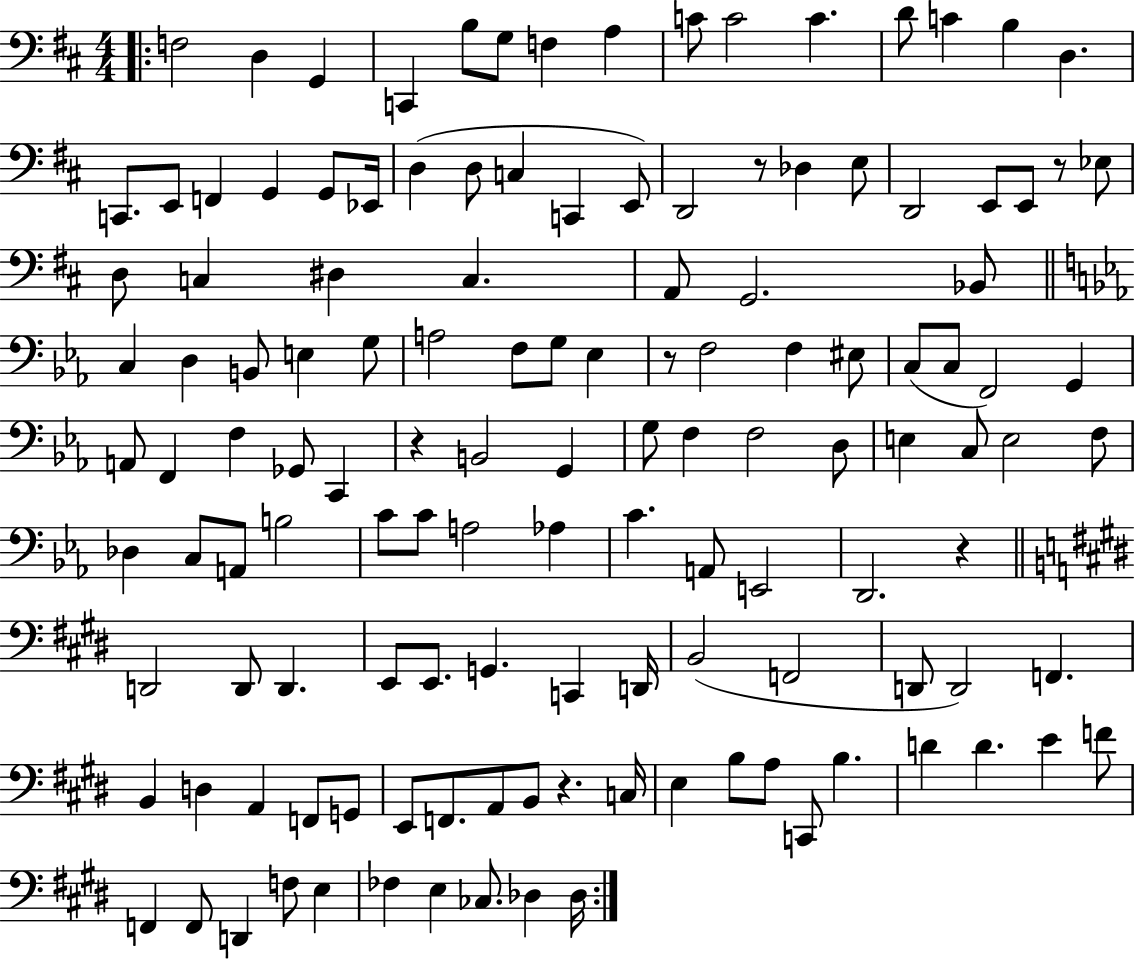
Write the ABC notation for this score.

X:1
T:
M:4/4
L:1/8
K:D clef=bass
|: =F,4 D,2 G,,2 | =C,,2 B, G, =F,2 A,2 | =C =C4 =C3 | D =C2 B,2 D,3 |
=C,,3/2 E,, =F,,2 G,,2 G,, _E,,/2 | (D,2 D, =C,2 =C,,2 E,,) | D,,4 z _D,2 E, | D,,4 E,, E,, z _E, |
D, =C,2 ^D,2 =C,3 | A,, G,,6 _B,, ||
K:Eb clef=bass
C,2 D,2 =B,, =E,2 G, | =A,4 F, G, E,2 | z F,4 F,2 ^E, | (C, C, F,,4) G,,2 |
=A,, F,,2 F,2 _G,, C,,2 | z2 =B,,4 G,,2 | G, F,2 F,4 D, | =E,2 C, =E,4 F, |
_D,2 C, =A,, =B,4 | C C =A,4 _A,2 | C3 =A,, =E,,4 | D,,6 z2 ||
K:E clef=bass
=D,,4 =D,, =D,,3 | E,, E,,3/2 =G,,3 =C,,2 =D,,/2 | (B,,4 =F,,4 | =D,, =D,,4) =F,,3 |
B,,2 =D,2 A,,2 =F,, =G,, | E,, =F,,3/2 A,, B,, z3 =C,/2 | E,2 B, A, =C,, B,3 | =D2 =D3 E2 =F |
=F,,2 =F,, =D,,2 =F, E,2 | _F,2 E,2 _C,3/2 _D,2 _D,/2 :|